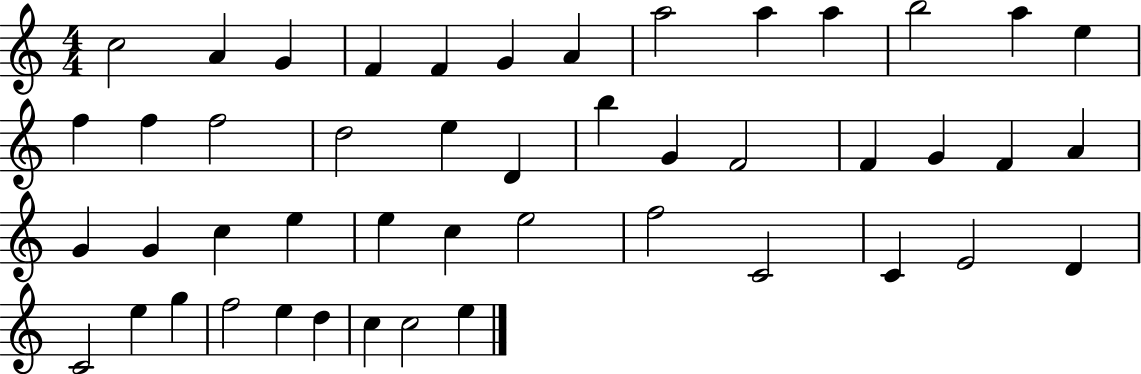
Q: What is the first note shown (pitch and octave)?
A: C5